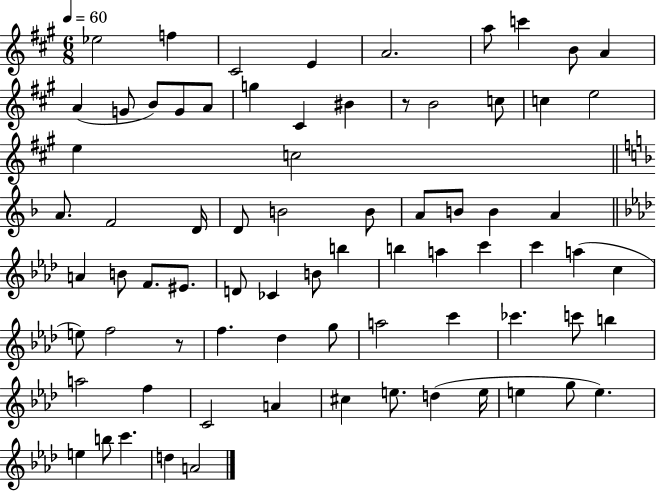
{
  \clef treble
  \numericTimeSignature
  \time 6/8
  \key a \major
  \tempo 4 = 60
  ees''2 f''4 | cis'2 e'4 | a'2. | a''8 c'''4 b'8 a'4 | \break a'4( g'8 b'8) g'8 a'8 | g''4 cis'4 bis'4 | r8 b'2 c''8 | c''4 e''2 | \break e''4 c''2 | \bar "||" \break \key f \major a'8. f'2 d'16 | d'8 b'2 b'8 | a'8 b'8 b'4 a'4 | \bar "||" \break \key f \minor a'4 b'8 f'8. eis'8. | d'8 ces'4 b'8 b''4 | b''4 a''4 c'''4 | c'''4 a''4( c''4 | \break e''8) f''2 r8 | f''4. des''4 g''8 | a''2 c'''4 | ces'''4. c'''8 b''4 | \break a''2 f''4 | c'2 a'4 | cis''4 e''8. d''4( e''16 | e''4 g''8 e''4.) | \break e''4 b''8 c'''4. | d''4 a'2 | \bar "|."
}